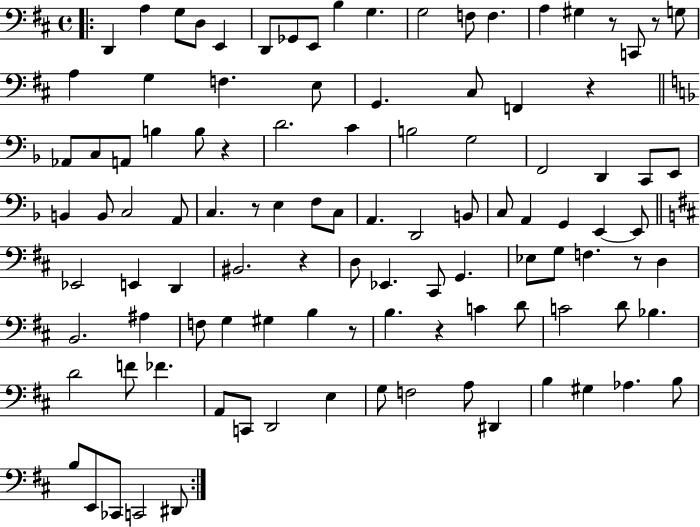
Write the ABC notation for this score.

X:1
T:
M:C
L:1/8
K:D clef=bass
|: D,,2 A,2 G, D, E,,2 | D,, _G,, E,, B,2 =G,3 | G,4 =F, =F,3 | A,2 ^G,2 z =C,, z =G, |
A,2 G,2 =F,3 E, | G,,3 C, =F,,2 z2 ||
K:F clef=bass
_A,, C, =A,, =B,2 =B, z2 | D6 C2 | =B,4 G,4 | F,,4 D,,2 C,, E,, |
=B,,2 =B,, C,4 A,, | C,3 z E,2 F, C, | A,,3 D,,4 =B,, | C, A,,2 G,,2 E,,2- E,, ||
K:D clef=bass
_E,,4 =E,,2 D,,2 | ^B,,6 z2 | D, _E,,3 C,, G,,3 | _E, G, =F,3 z D,2 |
B,,6 ^A,2 | =F, G,2 ^G,2 B,2 z | B,3 z2 =C2 D | =C4 D _B,3 |
D4 =F _F3 | A,, =C,, D,,4 E,2 | G, =F,4 A, ^D,,2 | B,2 ^G,2 _A,3 B, |
B, E,, _C,, =C,,4 ^D,, :|